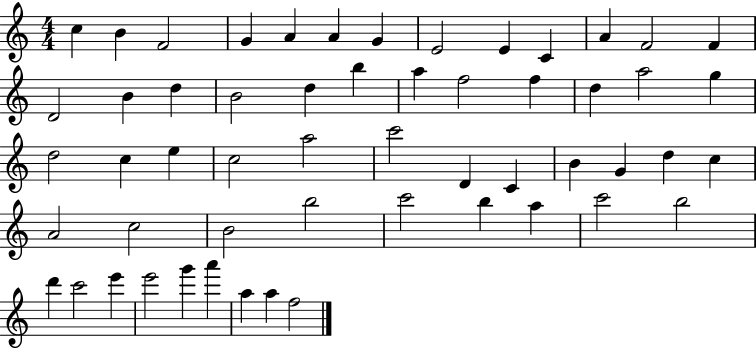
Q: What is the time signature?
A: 4/4